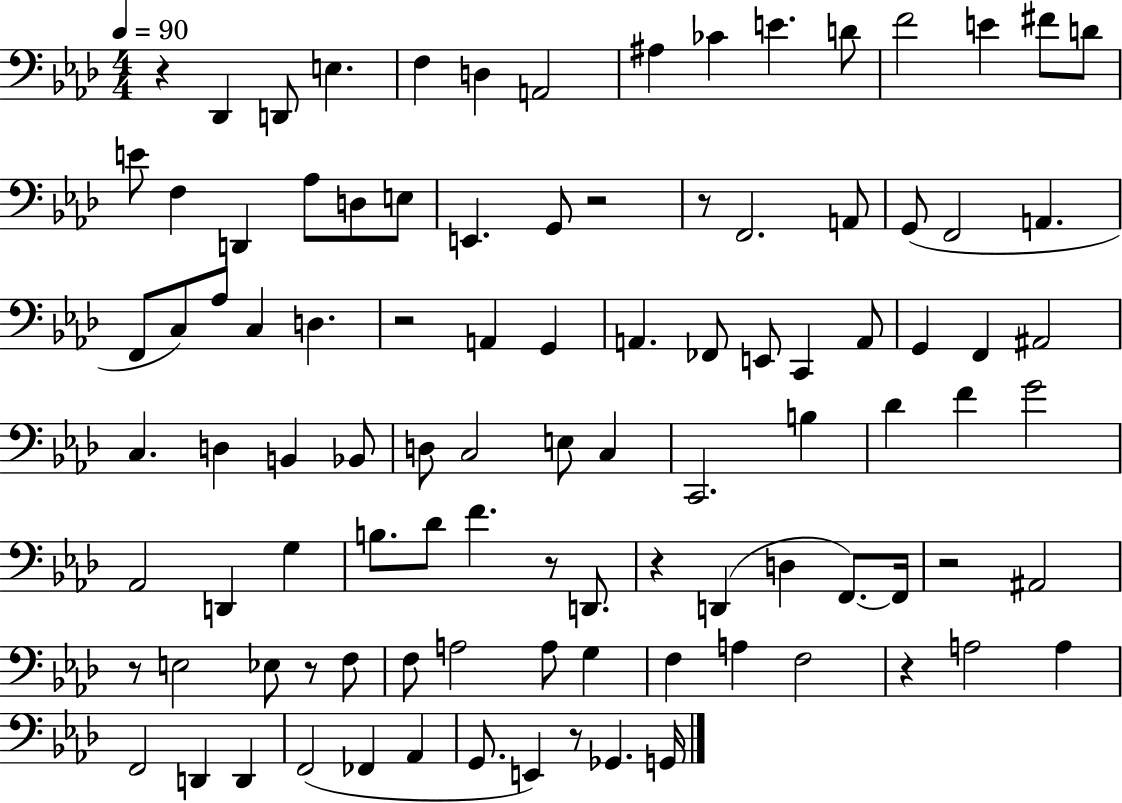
{
  \clef bass
  \numericTimeSignature
  \time 4/4
  \key aes \major
  \tempo 4 = 90
  r4 des,4 d,8 e4. | f4 d4 a,2 | ais4 ces'4 e'4. d'8 | f'2 e'4 fis'8 d'8 | \break e'8 f4 d,4 aes8 d8 e8 | e,4. g,8 r2 | r8 f,2. a,8 | g,8( f,2 a,4. | \break f,8 c8) aes8 c4 d4. | r2 a,4 g,4 | a,4. fes,8 e,8 c,4 a,8 | g,4 f,4 ais,2 | \break c4. d4 b,4 bes,8 | d8 c2 e8 c4 | c,2. b4 | des'4 f'4 g'2 | \break aes,2 d,4 g4 | b8. des'8 f'4. r8 d,8. | r4 d,4( d4 f,8.~) f,16 | r2 ais,2 | \break r8 e2 ees8 r8 f8 | f8 a2 a8 g4 | f4 a4 f2 | r4 a2 a4 | \break f,2 d,4 d,4 | f,2( fes,4 aes,4 | g,8. e,4) r8 ges,4. g,16 | \bar "|."
}